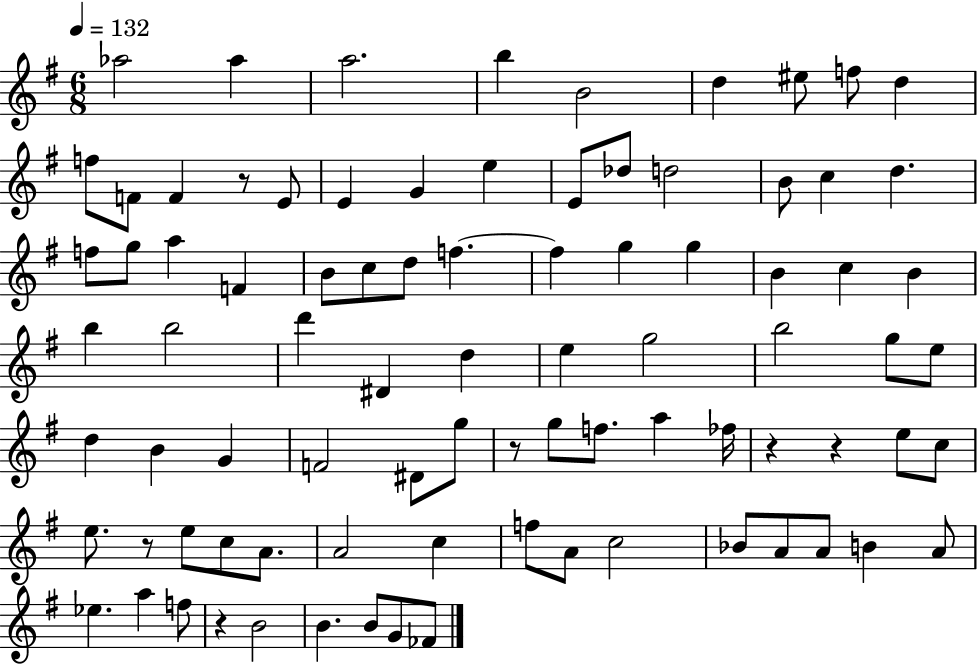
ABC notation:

X:1
T:
M:6/8
L:1/8
Q:1/4=132
K:G
_a4 _a2 | a6 | b2 B4 | d2 ^e =f d2 |
=f =F =F2 z E | E2 G2 e2 | E _d =d4 | B c2 d3 |
=f g a2 =F2 | B c d =f3- | =f2 g2 g2 | B2 c2 B2 |
b2 b4 | d'2 ^D2 =d2 | e2 g4 | b4 g e |
d2 B2 G2 | =F4 ^D g | z g =f3/2 a2 _f/2 | z2 z2 e c |
e3/2 z e c A3/2 | A4 c2 | =f A c4 | _B A A =B2 A |
_e3 a2 =f | z2 B4 | B3 B G _F |]